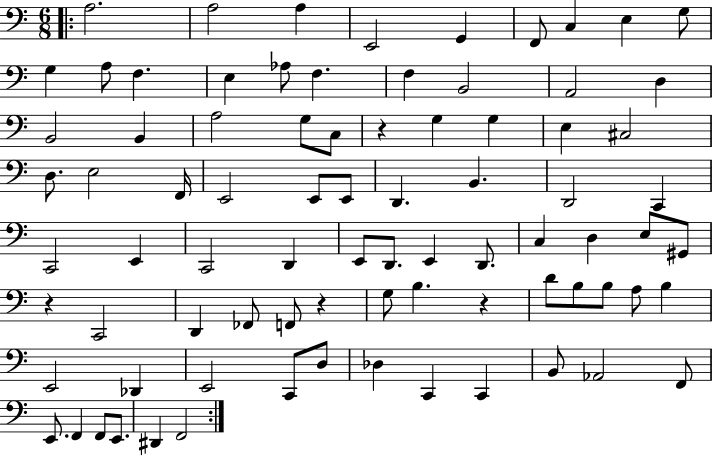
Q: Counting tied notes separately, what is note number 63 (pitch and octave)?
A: Db2